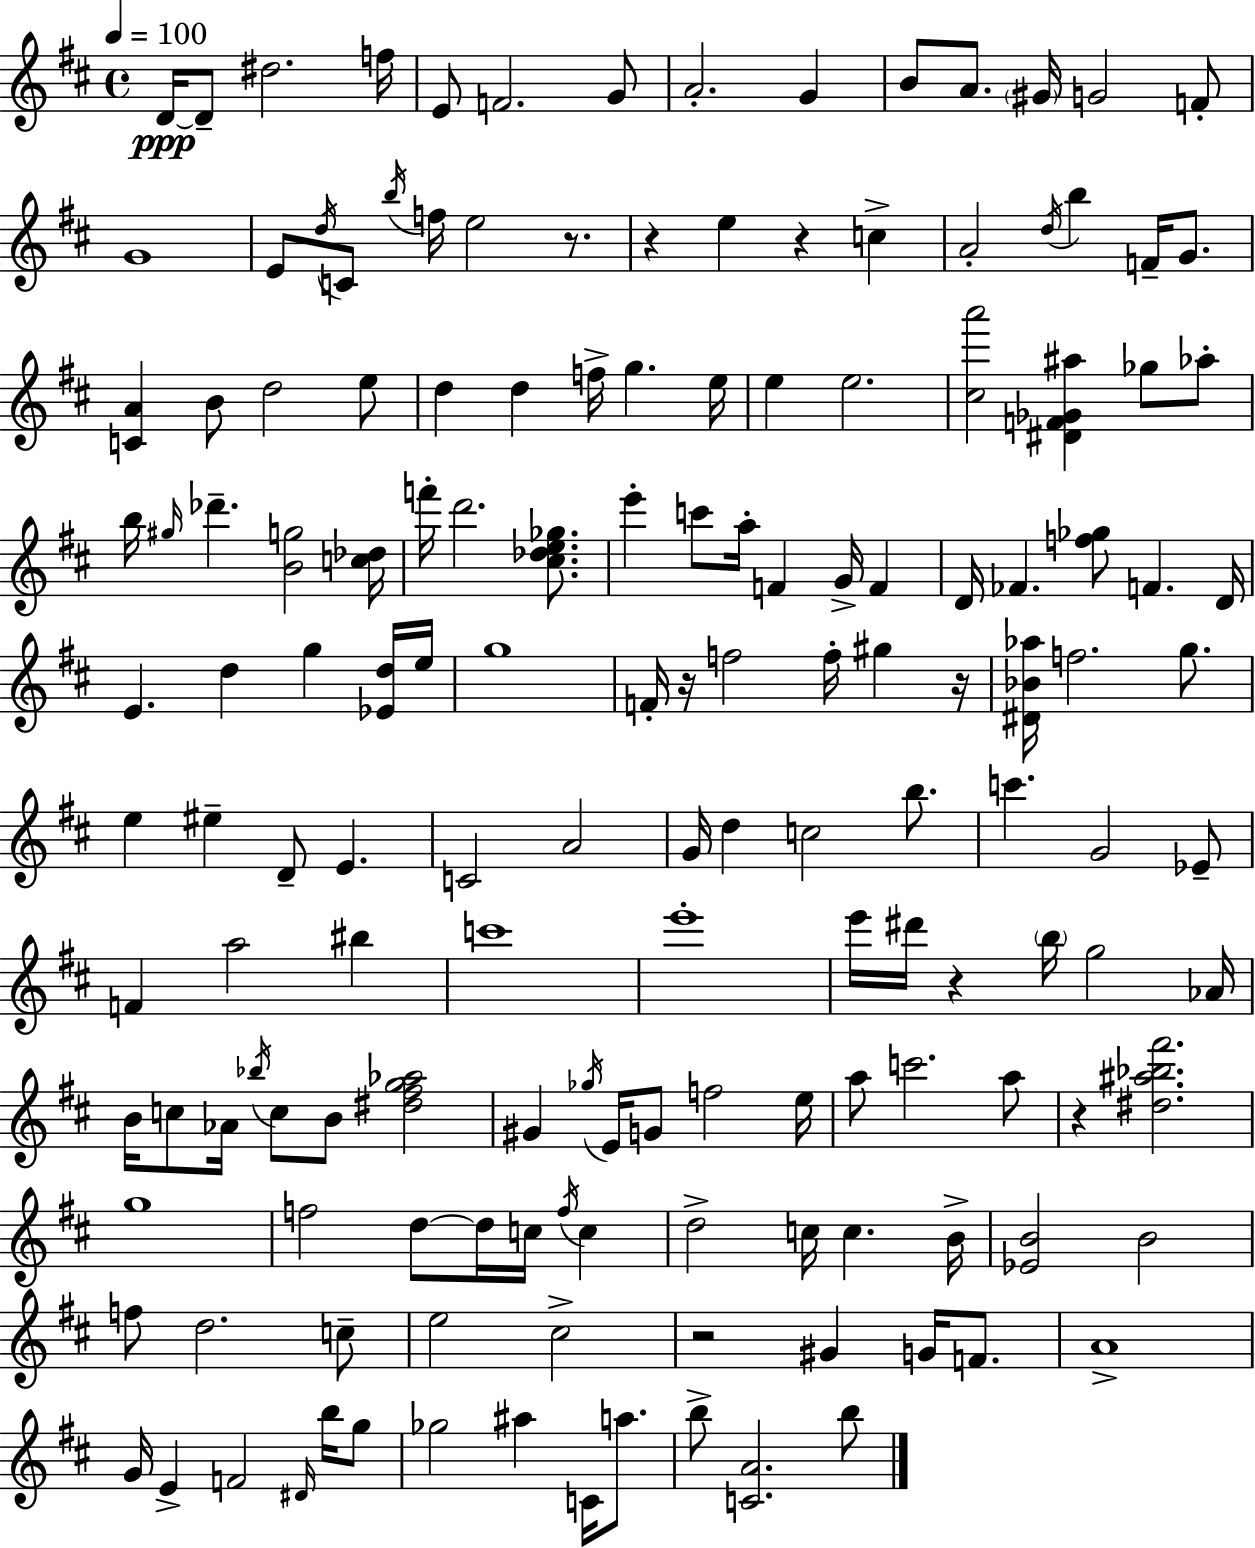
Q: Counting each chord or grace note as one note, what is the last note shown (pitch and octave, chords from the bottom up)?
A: B5